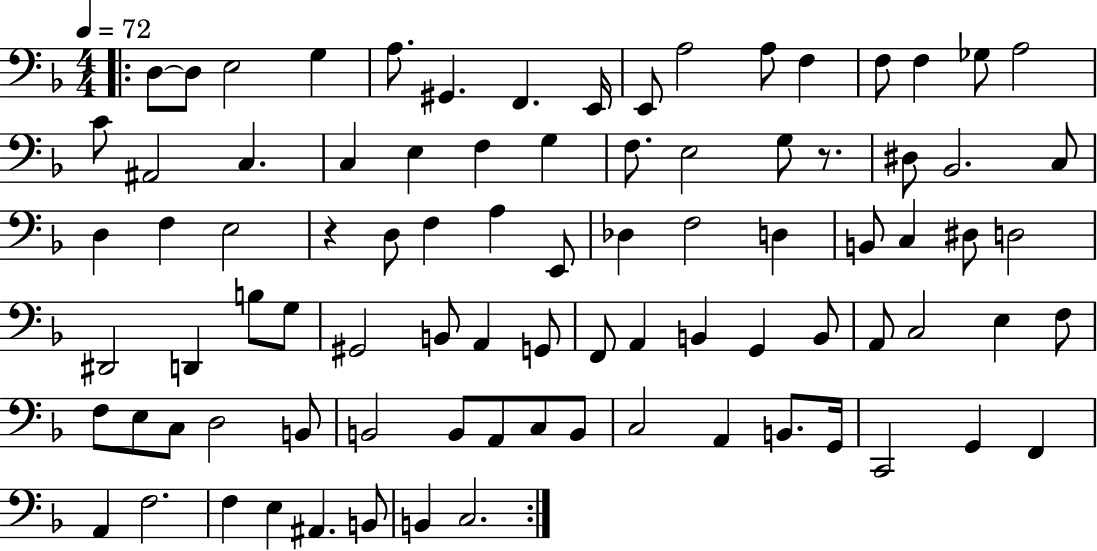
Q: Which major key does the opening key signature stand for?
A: F major